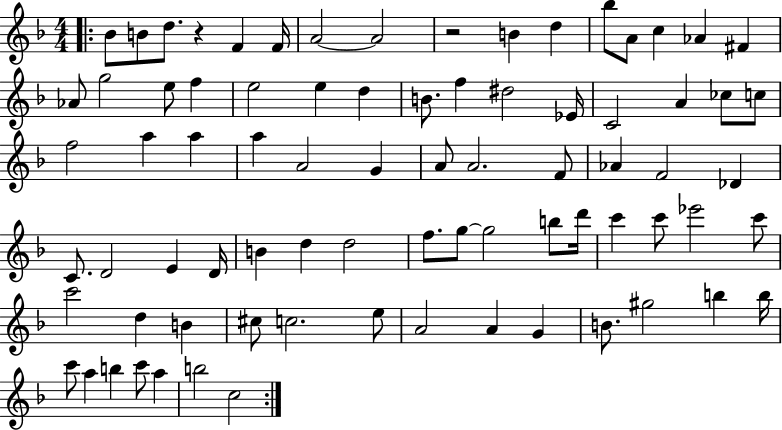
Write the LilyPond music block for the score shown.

{
  \clef treble
  \numericTimeSignature
  \time 4/4
  \key f \major
  \repeat volta 2 { \bar ".|:" bes'8 b'8 d''8. r4 f'4 f'16 | a'2~ a'2 | r2 b'4 d''4 | bes''8 a'8 c''4 aes'4 fis'4 | \break aes'8 g''2 e''8 f''4 | e''2 e''4 d''4 | b'8. f''4 dis''2 ees'16 | c'2 a'4 ces''8 c''8 | \break f''2 a''4 a''4 | a''4 a'2 g'4 | a'8 a'2. f'8 | aes'4 f'2 des'4 | \break c'8. d'2 e'4 d'16 | b'4 d''4 d''2 | f''8. g''8~ g''2 b''8 d'''16 | c'''4 c'''8 ees'''2 c'''8 | \break c'''2 d''4 b'4 | cis''8 c''2. e''8 | a'2 a'4 g'4 | b'8. gis''2 b''4 b''16 | \break c'''8 a''4 b''4 c'''8 a''4 | b''2 c''2 | }
}